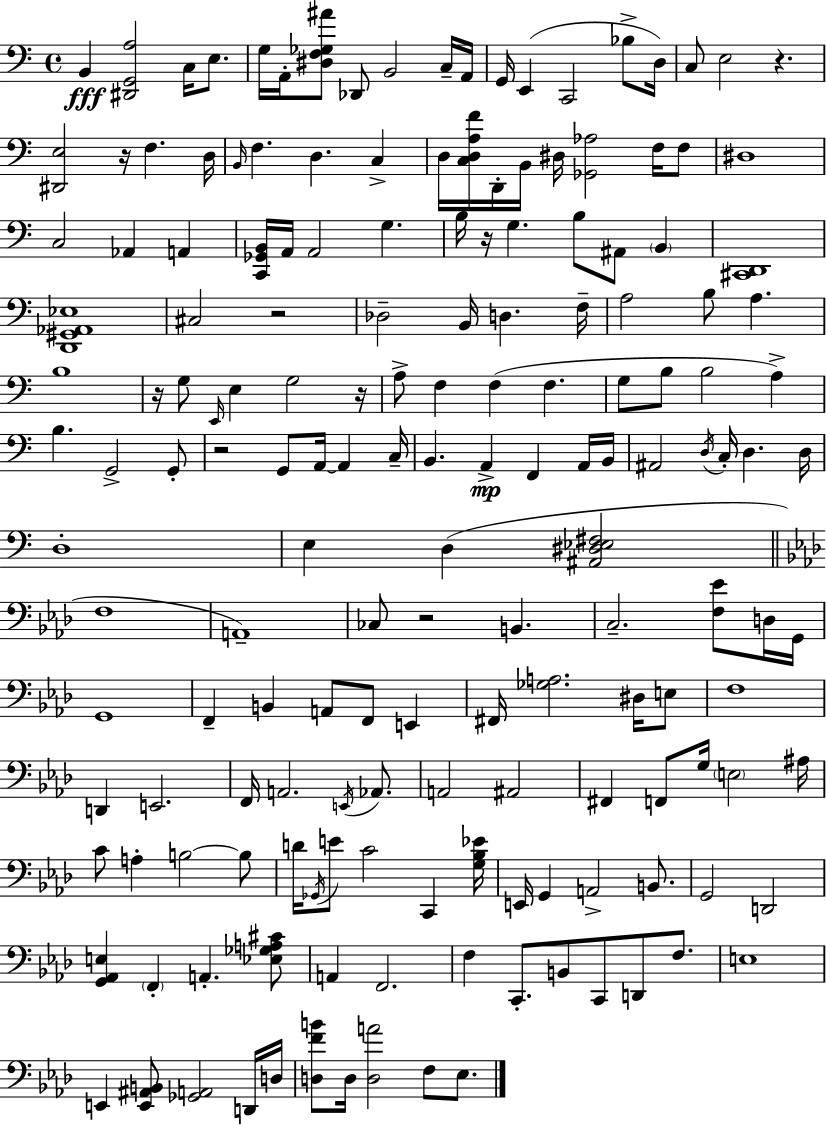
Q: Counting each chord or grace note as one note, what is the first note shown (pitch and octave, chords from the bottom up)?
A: B2